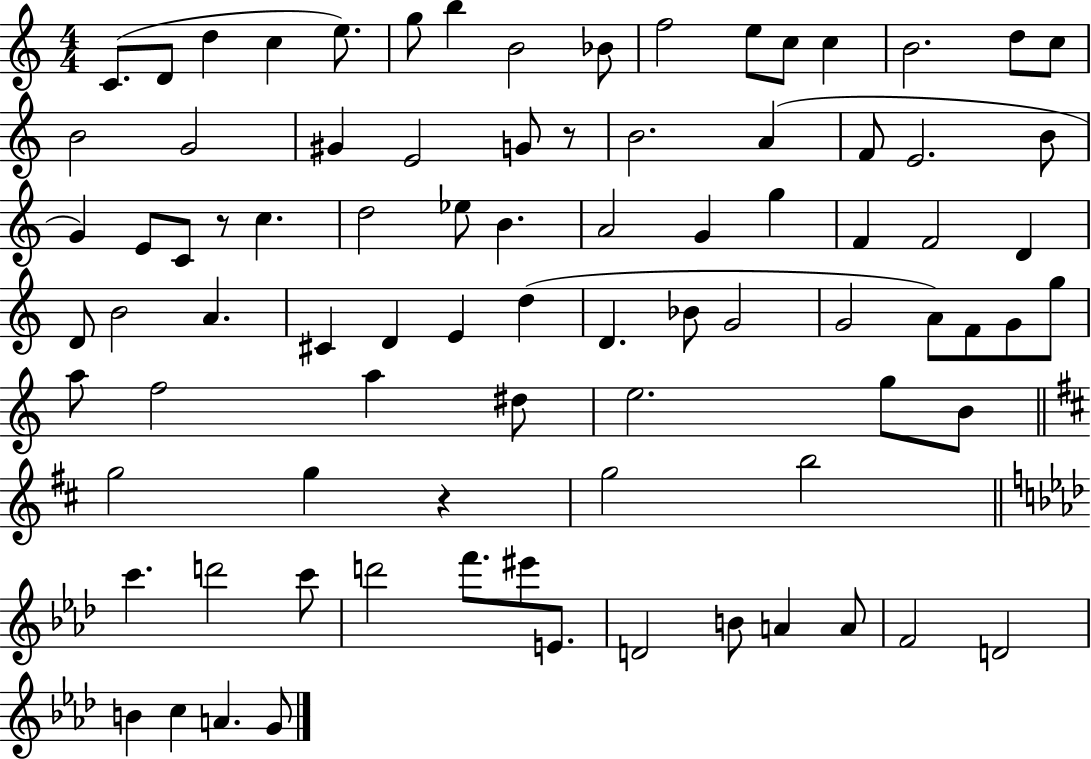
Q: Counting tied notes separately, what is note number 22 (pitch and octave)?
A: B4